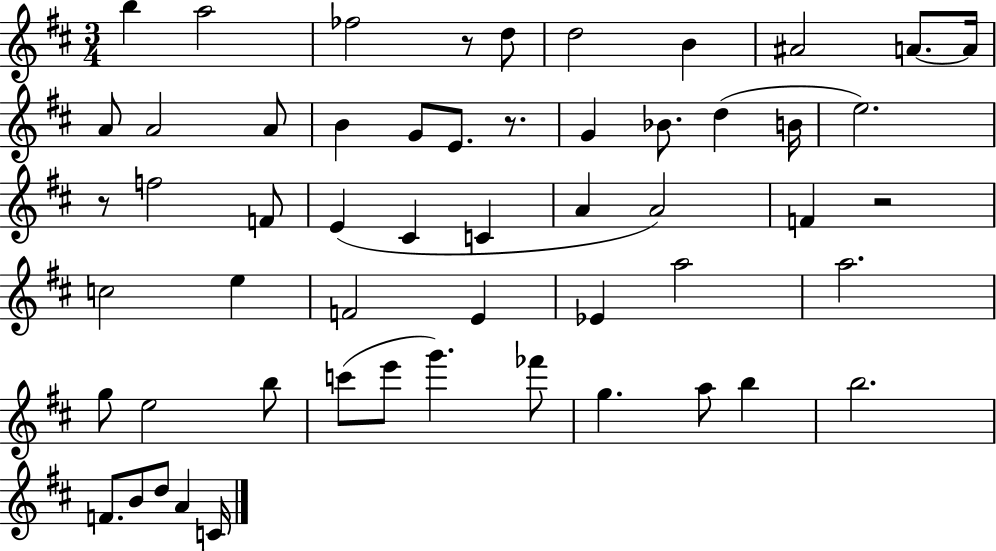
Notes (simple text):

B5/q A5/h Fb5/h R/e D5/e D5/h B4/q A#4/h A4/e. A4/s A4/e A4/h A4/e B4/q G4/e E4/e. R/e. G4/q Bb4/e. D5/q B4/s E5/h. R/e F5/h F4/e E4/q C#4/q C4/q A4/q A4/h F4/q R/h C5/h E5/q F4/h E4/q Eb4/q A5/h A5/h. G5/e E5/h B5/e C6/e E6/e G6/q. Fb6/e G5/q. A5/e B5/q B5/h. F4/e. B4/e D5/e A4/q C4/s